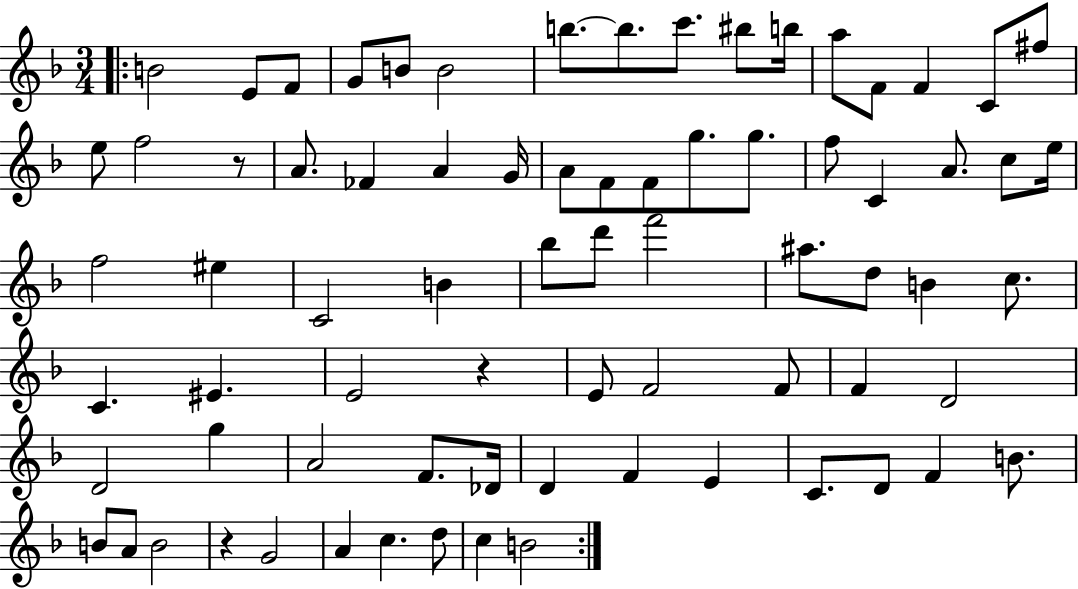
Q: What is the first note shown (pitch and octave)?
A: B4